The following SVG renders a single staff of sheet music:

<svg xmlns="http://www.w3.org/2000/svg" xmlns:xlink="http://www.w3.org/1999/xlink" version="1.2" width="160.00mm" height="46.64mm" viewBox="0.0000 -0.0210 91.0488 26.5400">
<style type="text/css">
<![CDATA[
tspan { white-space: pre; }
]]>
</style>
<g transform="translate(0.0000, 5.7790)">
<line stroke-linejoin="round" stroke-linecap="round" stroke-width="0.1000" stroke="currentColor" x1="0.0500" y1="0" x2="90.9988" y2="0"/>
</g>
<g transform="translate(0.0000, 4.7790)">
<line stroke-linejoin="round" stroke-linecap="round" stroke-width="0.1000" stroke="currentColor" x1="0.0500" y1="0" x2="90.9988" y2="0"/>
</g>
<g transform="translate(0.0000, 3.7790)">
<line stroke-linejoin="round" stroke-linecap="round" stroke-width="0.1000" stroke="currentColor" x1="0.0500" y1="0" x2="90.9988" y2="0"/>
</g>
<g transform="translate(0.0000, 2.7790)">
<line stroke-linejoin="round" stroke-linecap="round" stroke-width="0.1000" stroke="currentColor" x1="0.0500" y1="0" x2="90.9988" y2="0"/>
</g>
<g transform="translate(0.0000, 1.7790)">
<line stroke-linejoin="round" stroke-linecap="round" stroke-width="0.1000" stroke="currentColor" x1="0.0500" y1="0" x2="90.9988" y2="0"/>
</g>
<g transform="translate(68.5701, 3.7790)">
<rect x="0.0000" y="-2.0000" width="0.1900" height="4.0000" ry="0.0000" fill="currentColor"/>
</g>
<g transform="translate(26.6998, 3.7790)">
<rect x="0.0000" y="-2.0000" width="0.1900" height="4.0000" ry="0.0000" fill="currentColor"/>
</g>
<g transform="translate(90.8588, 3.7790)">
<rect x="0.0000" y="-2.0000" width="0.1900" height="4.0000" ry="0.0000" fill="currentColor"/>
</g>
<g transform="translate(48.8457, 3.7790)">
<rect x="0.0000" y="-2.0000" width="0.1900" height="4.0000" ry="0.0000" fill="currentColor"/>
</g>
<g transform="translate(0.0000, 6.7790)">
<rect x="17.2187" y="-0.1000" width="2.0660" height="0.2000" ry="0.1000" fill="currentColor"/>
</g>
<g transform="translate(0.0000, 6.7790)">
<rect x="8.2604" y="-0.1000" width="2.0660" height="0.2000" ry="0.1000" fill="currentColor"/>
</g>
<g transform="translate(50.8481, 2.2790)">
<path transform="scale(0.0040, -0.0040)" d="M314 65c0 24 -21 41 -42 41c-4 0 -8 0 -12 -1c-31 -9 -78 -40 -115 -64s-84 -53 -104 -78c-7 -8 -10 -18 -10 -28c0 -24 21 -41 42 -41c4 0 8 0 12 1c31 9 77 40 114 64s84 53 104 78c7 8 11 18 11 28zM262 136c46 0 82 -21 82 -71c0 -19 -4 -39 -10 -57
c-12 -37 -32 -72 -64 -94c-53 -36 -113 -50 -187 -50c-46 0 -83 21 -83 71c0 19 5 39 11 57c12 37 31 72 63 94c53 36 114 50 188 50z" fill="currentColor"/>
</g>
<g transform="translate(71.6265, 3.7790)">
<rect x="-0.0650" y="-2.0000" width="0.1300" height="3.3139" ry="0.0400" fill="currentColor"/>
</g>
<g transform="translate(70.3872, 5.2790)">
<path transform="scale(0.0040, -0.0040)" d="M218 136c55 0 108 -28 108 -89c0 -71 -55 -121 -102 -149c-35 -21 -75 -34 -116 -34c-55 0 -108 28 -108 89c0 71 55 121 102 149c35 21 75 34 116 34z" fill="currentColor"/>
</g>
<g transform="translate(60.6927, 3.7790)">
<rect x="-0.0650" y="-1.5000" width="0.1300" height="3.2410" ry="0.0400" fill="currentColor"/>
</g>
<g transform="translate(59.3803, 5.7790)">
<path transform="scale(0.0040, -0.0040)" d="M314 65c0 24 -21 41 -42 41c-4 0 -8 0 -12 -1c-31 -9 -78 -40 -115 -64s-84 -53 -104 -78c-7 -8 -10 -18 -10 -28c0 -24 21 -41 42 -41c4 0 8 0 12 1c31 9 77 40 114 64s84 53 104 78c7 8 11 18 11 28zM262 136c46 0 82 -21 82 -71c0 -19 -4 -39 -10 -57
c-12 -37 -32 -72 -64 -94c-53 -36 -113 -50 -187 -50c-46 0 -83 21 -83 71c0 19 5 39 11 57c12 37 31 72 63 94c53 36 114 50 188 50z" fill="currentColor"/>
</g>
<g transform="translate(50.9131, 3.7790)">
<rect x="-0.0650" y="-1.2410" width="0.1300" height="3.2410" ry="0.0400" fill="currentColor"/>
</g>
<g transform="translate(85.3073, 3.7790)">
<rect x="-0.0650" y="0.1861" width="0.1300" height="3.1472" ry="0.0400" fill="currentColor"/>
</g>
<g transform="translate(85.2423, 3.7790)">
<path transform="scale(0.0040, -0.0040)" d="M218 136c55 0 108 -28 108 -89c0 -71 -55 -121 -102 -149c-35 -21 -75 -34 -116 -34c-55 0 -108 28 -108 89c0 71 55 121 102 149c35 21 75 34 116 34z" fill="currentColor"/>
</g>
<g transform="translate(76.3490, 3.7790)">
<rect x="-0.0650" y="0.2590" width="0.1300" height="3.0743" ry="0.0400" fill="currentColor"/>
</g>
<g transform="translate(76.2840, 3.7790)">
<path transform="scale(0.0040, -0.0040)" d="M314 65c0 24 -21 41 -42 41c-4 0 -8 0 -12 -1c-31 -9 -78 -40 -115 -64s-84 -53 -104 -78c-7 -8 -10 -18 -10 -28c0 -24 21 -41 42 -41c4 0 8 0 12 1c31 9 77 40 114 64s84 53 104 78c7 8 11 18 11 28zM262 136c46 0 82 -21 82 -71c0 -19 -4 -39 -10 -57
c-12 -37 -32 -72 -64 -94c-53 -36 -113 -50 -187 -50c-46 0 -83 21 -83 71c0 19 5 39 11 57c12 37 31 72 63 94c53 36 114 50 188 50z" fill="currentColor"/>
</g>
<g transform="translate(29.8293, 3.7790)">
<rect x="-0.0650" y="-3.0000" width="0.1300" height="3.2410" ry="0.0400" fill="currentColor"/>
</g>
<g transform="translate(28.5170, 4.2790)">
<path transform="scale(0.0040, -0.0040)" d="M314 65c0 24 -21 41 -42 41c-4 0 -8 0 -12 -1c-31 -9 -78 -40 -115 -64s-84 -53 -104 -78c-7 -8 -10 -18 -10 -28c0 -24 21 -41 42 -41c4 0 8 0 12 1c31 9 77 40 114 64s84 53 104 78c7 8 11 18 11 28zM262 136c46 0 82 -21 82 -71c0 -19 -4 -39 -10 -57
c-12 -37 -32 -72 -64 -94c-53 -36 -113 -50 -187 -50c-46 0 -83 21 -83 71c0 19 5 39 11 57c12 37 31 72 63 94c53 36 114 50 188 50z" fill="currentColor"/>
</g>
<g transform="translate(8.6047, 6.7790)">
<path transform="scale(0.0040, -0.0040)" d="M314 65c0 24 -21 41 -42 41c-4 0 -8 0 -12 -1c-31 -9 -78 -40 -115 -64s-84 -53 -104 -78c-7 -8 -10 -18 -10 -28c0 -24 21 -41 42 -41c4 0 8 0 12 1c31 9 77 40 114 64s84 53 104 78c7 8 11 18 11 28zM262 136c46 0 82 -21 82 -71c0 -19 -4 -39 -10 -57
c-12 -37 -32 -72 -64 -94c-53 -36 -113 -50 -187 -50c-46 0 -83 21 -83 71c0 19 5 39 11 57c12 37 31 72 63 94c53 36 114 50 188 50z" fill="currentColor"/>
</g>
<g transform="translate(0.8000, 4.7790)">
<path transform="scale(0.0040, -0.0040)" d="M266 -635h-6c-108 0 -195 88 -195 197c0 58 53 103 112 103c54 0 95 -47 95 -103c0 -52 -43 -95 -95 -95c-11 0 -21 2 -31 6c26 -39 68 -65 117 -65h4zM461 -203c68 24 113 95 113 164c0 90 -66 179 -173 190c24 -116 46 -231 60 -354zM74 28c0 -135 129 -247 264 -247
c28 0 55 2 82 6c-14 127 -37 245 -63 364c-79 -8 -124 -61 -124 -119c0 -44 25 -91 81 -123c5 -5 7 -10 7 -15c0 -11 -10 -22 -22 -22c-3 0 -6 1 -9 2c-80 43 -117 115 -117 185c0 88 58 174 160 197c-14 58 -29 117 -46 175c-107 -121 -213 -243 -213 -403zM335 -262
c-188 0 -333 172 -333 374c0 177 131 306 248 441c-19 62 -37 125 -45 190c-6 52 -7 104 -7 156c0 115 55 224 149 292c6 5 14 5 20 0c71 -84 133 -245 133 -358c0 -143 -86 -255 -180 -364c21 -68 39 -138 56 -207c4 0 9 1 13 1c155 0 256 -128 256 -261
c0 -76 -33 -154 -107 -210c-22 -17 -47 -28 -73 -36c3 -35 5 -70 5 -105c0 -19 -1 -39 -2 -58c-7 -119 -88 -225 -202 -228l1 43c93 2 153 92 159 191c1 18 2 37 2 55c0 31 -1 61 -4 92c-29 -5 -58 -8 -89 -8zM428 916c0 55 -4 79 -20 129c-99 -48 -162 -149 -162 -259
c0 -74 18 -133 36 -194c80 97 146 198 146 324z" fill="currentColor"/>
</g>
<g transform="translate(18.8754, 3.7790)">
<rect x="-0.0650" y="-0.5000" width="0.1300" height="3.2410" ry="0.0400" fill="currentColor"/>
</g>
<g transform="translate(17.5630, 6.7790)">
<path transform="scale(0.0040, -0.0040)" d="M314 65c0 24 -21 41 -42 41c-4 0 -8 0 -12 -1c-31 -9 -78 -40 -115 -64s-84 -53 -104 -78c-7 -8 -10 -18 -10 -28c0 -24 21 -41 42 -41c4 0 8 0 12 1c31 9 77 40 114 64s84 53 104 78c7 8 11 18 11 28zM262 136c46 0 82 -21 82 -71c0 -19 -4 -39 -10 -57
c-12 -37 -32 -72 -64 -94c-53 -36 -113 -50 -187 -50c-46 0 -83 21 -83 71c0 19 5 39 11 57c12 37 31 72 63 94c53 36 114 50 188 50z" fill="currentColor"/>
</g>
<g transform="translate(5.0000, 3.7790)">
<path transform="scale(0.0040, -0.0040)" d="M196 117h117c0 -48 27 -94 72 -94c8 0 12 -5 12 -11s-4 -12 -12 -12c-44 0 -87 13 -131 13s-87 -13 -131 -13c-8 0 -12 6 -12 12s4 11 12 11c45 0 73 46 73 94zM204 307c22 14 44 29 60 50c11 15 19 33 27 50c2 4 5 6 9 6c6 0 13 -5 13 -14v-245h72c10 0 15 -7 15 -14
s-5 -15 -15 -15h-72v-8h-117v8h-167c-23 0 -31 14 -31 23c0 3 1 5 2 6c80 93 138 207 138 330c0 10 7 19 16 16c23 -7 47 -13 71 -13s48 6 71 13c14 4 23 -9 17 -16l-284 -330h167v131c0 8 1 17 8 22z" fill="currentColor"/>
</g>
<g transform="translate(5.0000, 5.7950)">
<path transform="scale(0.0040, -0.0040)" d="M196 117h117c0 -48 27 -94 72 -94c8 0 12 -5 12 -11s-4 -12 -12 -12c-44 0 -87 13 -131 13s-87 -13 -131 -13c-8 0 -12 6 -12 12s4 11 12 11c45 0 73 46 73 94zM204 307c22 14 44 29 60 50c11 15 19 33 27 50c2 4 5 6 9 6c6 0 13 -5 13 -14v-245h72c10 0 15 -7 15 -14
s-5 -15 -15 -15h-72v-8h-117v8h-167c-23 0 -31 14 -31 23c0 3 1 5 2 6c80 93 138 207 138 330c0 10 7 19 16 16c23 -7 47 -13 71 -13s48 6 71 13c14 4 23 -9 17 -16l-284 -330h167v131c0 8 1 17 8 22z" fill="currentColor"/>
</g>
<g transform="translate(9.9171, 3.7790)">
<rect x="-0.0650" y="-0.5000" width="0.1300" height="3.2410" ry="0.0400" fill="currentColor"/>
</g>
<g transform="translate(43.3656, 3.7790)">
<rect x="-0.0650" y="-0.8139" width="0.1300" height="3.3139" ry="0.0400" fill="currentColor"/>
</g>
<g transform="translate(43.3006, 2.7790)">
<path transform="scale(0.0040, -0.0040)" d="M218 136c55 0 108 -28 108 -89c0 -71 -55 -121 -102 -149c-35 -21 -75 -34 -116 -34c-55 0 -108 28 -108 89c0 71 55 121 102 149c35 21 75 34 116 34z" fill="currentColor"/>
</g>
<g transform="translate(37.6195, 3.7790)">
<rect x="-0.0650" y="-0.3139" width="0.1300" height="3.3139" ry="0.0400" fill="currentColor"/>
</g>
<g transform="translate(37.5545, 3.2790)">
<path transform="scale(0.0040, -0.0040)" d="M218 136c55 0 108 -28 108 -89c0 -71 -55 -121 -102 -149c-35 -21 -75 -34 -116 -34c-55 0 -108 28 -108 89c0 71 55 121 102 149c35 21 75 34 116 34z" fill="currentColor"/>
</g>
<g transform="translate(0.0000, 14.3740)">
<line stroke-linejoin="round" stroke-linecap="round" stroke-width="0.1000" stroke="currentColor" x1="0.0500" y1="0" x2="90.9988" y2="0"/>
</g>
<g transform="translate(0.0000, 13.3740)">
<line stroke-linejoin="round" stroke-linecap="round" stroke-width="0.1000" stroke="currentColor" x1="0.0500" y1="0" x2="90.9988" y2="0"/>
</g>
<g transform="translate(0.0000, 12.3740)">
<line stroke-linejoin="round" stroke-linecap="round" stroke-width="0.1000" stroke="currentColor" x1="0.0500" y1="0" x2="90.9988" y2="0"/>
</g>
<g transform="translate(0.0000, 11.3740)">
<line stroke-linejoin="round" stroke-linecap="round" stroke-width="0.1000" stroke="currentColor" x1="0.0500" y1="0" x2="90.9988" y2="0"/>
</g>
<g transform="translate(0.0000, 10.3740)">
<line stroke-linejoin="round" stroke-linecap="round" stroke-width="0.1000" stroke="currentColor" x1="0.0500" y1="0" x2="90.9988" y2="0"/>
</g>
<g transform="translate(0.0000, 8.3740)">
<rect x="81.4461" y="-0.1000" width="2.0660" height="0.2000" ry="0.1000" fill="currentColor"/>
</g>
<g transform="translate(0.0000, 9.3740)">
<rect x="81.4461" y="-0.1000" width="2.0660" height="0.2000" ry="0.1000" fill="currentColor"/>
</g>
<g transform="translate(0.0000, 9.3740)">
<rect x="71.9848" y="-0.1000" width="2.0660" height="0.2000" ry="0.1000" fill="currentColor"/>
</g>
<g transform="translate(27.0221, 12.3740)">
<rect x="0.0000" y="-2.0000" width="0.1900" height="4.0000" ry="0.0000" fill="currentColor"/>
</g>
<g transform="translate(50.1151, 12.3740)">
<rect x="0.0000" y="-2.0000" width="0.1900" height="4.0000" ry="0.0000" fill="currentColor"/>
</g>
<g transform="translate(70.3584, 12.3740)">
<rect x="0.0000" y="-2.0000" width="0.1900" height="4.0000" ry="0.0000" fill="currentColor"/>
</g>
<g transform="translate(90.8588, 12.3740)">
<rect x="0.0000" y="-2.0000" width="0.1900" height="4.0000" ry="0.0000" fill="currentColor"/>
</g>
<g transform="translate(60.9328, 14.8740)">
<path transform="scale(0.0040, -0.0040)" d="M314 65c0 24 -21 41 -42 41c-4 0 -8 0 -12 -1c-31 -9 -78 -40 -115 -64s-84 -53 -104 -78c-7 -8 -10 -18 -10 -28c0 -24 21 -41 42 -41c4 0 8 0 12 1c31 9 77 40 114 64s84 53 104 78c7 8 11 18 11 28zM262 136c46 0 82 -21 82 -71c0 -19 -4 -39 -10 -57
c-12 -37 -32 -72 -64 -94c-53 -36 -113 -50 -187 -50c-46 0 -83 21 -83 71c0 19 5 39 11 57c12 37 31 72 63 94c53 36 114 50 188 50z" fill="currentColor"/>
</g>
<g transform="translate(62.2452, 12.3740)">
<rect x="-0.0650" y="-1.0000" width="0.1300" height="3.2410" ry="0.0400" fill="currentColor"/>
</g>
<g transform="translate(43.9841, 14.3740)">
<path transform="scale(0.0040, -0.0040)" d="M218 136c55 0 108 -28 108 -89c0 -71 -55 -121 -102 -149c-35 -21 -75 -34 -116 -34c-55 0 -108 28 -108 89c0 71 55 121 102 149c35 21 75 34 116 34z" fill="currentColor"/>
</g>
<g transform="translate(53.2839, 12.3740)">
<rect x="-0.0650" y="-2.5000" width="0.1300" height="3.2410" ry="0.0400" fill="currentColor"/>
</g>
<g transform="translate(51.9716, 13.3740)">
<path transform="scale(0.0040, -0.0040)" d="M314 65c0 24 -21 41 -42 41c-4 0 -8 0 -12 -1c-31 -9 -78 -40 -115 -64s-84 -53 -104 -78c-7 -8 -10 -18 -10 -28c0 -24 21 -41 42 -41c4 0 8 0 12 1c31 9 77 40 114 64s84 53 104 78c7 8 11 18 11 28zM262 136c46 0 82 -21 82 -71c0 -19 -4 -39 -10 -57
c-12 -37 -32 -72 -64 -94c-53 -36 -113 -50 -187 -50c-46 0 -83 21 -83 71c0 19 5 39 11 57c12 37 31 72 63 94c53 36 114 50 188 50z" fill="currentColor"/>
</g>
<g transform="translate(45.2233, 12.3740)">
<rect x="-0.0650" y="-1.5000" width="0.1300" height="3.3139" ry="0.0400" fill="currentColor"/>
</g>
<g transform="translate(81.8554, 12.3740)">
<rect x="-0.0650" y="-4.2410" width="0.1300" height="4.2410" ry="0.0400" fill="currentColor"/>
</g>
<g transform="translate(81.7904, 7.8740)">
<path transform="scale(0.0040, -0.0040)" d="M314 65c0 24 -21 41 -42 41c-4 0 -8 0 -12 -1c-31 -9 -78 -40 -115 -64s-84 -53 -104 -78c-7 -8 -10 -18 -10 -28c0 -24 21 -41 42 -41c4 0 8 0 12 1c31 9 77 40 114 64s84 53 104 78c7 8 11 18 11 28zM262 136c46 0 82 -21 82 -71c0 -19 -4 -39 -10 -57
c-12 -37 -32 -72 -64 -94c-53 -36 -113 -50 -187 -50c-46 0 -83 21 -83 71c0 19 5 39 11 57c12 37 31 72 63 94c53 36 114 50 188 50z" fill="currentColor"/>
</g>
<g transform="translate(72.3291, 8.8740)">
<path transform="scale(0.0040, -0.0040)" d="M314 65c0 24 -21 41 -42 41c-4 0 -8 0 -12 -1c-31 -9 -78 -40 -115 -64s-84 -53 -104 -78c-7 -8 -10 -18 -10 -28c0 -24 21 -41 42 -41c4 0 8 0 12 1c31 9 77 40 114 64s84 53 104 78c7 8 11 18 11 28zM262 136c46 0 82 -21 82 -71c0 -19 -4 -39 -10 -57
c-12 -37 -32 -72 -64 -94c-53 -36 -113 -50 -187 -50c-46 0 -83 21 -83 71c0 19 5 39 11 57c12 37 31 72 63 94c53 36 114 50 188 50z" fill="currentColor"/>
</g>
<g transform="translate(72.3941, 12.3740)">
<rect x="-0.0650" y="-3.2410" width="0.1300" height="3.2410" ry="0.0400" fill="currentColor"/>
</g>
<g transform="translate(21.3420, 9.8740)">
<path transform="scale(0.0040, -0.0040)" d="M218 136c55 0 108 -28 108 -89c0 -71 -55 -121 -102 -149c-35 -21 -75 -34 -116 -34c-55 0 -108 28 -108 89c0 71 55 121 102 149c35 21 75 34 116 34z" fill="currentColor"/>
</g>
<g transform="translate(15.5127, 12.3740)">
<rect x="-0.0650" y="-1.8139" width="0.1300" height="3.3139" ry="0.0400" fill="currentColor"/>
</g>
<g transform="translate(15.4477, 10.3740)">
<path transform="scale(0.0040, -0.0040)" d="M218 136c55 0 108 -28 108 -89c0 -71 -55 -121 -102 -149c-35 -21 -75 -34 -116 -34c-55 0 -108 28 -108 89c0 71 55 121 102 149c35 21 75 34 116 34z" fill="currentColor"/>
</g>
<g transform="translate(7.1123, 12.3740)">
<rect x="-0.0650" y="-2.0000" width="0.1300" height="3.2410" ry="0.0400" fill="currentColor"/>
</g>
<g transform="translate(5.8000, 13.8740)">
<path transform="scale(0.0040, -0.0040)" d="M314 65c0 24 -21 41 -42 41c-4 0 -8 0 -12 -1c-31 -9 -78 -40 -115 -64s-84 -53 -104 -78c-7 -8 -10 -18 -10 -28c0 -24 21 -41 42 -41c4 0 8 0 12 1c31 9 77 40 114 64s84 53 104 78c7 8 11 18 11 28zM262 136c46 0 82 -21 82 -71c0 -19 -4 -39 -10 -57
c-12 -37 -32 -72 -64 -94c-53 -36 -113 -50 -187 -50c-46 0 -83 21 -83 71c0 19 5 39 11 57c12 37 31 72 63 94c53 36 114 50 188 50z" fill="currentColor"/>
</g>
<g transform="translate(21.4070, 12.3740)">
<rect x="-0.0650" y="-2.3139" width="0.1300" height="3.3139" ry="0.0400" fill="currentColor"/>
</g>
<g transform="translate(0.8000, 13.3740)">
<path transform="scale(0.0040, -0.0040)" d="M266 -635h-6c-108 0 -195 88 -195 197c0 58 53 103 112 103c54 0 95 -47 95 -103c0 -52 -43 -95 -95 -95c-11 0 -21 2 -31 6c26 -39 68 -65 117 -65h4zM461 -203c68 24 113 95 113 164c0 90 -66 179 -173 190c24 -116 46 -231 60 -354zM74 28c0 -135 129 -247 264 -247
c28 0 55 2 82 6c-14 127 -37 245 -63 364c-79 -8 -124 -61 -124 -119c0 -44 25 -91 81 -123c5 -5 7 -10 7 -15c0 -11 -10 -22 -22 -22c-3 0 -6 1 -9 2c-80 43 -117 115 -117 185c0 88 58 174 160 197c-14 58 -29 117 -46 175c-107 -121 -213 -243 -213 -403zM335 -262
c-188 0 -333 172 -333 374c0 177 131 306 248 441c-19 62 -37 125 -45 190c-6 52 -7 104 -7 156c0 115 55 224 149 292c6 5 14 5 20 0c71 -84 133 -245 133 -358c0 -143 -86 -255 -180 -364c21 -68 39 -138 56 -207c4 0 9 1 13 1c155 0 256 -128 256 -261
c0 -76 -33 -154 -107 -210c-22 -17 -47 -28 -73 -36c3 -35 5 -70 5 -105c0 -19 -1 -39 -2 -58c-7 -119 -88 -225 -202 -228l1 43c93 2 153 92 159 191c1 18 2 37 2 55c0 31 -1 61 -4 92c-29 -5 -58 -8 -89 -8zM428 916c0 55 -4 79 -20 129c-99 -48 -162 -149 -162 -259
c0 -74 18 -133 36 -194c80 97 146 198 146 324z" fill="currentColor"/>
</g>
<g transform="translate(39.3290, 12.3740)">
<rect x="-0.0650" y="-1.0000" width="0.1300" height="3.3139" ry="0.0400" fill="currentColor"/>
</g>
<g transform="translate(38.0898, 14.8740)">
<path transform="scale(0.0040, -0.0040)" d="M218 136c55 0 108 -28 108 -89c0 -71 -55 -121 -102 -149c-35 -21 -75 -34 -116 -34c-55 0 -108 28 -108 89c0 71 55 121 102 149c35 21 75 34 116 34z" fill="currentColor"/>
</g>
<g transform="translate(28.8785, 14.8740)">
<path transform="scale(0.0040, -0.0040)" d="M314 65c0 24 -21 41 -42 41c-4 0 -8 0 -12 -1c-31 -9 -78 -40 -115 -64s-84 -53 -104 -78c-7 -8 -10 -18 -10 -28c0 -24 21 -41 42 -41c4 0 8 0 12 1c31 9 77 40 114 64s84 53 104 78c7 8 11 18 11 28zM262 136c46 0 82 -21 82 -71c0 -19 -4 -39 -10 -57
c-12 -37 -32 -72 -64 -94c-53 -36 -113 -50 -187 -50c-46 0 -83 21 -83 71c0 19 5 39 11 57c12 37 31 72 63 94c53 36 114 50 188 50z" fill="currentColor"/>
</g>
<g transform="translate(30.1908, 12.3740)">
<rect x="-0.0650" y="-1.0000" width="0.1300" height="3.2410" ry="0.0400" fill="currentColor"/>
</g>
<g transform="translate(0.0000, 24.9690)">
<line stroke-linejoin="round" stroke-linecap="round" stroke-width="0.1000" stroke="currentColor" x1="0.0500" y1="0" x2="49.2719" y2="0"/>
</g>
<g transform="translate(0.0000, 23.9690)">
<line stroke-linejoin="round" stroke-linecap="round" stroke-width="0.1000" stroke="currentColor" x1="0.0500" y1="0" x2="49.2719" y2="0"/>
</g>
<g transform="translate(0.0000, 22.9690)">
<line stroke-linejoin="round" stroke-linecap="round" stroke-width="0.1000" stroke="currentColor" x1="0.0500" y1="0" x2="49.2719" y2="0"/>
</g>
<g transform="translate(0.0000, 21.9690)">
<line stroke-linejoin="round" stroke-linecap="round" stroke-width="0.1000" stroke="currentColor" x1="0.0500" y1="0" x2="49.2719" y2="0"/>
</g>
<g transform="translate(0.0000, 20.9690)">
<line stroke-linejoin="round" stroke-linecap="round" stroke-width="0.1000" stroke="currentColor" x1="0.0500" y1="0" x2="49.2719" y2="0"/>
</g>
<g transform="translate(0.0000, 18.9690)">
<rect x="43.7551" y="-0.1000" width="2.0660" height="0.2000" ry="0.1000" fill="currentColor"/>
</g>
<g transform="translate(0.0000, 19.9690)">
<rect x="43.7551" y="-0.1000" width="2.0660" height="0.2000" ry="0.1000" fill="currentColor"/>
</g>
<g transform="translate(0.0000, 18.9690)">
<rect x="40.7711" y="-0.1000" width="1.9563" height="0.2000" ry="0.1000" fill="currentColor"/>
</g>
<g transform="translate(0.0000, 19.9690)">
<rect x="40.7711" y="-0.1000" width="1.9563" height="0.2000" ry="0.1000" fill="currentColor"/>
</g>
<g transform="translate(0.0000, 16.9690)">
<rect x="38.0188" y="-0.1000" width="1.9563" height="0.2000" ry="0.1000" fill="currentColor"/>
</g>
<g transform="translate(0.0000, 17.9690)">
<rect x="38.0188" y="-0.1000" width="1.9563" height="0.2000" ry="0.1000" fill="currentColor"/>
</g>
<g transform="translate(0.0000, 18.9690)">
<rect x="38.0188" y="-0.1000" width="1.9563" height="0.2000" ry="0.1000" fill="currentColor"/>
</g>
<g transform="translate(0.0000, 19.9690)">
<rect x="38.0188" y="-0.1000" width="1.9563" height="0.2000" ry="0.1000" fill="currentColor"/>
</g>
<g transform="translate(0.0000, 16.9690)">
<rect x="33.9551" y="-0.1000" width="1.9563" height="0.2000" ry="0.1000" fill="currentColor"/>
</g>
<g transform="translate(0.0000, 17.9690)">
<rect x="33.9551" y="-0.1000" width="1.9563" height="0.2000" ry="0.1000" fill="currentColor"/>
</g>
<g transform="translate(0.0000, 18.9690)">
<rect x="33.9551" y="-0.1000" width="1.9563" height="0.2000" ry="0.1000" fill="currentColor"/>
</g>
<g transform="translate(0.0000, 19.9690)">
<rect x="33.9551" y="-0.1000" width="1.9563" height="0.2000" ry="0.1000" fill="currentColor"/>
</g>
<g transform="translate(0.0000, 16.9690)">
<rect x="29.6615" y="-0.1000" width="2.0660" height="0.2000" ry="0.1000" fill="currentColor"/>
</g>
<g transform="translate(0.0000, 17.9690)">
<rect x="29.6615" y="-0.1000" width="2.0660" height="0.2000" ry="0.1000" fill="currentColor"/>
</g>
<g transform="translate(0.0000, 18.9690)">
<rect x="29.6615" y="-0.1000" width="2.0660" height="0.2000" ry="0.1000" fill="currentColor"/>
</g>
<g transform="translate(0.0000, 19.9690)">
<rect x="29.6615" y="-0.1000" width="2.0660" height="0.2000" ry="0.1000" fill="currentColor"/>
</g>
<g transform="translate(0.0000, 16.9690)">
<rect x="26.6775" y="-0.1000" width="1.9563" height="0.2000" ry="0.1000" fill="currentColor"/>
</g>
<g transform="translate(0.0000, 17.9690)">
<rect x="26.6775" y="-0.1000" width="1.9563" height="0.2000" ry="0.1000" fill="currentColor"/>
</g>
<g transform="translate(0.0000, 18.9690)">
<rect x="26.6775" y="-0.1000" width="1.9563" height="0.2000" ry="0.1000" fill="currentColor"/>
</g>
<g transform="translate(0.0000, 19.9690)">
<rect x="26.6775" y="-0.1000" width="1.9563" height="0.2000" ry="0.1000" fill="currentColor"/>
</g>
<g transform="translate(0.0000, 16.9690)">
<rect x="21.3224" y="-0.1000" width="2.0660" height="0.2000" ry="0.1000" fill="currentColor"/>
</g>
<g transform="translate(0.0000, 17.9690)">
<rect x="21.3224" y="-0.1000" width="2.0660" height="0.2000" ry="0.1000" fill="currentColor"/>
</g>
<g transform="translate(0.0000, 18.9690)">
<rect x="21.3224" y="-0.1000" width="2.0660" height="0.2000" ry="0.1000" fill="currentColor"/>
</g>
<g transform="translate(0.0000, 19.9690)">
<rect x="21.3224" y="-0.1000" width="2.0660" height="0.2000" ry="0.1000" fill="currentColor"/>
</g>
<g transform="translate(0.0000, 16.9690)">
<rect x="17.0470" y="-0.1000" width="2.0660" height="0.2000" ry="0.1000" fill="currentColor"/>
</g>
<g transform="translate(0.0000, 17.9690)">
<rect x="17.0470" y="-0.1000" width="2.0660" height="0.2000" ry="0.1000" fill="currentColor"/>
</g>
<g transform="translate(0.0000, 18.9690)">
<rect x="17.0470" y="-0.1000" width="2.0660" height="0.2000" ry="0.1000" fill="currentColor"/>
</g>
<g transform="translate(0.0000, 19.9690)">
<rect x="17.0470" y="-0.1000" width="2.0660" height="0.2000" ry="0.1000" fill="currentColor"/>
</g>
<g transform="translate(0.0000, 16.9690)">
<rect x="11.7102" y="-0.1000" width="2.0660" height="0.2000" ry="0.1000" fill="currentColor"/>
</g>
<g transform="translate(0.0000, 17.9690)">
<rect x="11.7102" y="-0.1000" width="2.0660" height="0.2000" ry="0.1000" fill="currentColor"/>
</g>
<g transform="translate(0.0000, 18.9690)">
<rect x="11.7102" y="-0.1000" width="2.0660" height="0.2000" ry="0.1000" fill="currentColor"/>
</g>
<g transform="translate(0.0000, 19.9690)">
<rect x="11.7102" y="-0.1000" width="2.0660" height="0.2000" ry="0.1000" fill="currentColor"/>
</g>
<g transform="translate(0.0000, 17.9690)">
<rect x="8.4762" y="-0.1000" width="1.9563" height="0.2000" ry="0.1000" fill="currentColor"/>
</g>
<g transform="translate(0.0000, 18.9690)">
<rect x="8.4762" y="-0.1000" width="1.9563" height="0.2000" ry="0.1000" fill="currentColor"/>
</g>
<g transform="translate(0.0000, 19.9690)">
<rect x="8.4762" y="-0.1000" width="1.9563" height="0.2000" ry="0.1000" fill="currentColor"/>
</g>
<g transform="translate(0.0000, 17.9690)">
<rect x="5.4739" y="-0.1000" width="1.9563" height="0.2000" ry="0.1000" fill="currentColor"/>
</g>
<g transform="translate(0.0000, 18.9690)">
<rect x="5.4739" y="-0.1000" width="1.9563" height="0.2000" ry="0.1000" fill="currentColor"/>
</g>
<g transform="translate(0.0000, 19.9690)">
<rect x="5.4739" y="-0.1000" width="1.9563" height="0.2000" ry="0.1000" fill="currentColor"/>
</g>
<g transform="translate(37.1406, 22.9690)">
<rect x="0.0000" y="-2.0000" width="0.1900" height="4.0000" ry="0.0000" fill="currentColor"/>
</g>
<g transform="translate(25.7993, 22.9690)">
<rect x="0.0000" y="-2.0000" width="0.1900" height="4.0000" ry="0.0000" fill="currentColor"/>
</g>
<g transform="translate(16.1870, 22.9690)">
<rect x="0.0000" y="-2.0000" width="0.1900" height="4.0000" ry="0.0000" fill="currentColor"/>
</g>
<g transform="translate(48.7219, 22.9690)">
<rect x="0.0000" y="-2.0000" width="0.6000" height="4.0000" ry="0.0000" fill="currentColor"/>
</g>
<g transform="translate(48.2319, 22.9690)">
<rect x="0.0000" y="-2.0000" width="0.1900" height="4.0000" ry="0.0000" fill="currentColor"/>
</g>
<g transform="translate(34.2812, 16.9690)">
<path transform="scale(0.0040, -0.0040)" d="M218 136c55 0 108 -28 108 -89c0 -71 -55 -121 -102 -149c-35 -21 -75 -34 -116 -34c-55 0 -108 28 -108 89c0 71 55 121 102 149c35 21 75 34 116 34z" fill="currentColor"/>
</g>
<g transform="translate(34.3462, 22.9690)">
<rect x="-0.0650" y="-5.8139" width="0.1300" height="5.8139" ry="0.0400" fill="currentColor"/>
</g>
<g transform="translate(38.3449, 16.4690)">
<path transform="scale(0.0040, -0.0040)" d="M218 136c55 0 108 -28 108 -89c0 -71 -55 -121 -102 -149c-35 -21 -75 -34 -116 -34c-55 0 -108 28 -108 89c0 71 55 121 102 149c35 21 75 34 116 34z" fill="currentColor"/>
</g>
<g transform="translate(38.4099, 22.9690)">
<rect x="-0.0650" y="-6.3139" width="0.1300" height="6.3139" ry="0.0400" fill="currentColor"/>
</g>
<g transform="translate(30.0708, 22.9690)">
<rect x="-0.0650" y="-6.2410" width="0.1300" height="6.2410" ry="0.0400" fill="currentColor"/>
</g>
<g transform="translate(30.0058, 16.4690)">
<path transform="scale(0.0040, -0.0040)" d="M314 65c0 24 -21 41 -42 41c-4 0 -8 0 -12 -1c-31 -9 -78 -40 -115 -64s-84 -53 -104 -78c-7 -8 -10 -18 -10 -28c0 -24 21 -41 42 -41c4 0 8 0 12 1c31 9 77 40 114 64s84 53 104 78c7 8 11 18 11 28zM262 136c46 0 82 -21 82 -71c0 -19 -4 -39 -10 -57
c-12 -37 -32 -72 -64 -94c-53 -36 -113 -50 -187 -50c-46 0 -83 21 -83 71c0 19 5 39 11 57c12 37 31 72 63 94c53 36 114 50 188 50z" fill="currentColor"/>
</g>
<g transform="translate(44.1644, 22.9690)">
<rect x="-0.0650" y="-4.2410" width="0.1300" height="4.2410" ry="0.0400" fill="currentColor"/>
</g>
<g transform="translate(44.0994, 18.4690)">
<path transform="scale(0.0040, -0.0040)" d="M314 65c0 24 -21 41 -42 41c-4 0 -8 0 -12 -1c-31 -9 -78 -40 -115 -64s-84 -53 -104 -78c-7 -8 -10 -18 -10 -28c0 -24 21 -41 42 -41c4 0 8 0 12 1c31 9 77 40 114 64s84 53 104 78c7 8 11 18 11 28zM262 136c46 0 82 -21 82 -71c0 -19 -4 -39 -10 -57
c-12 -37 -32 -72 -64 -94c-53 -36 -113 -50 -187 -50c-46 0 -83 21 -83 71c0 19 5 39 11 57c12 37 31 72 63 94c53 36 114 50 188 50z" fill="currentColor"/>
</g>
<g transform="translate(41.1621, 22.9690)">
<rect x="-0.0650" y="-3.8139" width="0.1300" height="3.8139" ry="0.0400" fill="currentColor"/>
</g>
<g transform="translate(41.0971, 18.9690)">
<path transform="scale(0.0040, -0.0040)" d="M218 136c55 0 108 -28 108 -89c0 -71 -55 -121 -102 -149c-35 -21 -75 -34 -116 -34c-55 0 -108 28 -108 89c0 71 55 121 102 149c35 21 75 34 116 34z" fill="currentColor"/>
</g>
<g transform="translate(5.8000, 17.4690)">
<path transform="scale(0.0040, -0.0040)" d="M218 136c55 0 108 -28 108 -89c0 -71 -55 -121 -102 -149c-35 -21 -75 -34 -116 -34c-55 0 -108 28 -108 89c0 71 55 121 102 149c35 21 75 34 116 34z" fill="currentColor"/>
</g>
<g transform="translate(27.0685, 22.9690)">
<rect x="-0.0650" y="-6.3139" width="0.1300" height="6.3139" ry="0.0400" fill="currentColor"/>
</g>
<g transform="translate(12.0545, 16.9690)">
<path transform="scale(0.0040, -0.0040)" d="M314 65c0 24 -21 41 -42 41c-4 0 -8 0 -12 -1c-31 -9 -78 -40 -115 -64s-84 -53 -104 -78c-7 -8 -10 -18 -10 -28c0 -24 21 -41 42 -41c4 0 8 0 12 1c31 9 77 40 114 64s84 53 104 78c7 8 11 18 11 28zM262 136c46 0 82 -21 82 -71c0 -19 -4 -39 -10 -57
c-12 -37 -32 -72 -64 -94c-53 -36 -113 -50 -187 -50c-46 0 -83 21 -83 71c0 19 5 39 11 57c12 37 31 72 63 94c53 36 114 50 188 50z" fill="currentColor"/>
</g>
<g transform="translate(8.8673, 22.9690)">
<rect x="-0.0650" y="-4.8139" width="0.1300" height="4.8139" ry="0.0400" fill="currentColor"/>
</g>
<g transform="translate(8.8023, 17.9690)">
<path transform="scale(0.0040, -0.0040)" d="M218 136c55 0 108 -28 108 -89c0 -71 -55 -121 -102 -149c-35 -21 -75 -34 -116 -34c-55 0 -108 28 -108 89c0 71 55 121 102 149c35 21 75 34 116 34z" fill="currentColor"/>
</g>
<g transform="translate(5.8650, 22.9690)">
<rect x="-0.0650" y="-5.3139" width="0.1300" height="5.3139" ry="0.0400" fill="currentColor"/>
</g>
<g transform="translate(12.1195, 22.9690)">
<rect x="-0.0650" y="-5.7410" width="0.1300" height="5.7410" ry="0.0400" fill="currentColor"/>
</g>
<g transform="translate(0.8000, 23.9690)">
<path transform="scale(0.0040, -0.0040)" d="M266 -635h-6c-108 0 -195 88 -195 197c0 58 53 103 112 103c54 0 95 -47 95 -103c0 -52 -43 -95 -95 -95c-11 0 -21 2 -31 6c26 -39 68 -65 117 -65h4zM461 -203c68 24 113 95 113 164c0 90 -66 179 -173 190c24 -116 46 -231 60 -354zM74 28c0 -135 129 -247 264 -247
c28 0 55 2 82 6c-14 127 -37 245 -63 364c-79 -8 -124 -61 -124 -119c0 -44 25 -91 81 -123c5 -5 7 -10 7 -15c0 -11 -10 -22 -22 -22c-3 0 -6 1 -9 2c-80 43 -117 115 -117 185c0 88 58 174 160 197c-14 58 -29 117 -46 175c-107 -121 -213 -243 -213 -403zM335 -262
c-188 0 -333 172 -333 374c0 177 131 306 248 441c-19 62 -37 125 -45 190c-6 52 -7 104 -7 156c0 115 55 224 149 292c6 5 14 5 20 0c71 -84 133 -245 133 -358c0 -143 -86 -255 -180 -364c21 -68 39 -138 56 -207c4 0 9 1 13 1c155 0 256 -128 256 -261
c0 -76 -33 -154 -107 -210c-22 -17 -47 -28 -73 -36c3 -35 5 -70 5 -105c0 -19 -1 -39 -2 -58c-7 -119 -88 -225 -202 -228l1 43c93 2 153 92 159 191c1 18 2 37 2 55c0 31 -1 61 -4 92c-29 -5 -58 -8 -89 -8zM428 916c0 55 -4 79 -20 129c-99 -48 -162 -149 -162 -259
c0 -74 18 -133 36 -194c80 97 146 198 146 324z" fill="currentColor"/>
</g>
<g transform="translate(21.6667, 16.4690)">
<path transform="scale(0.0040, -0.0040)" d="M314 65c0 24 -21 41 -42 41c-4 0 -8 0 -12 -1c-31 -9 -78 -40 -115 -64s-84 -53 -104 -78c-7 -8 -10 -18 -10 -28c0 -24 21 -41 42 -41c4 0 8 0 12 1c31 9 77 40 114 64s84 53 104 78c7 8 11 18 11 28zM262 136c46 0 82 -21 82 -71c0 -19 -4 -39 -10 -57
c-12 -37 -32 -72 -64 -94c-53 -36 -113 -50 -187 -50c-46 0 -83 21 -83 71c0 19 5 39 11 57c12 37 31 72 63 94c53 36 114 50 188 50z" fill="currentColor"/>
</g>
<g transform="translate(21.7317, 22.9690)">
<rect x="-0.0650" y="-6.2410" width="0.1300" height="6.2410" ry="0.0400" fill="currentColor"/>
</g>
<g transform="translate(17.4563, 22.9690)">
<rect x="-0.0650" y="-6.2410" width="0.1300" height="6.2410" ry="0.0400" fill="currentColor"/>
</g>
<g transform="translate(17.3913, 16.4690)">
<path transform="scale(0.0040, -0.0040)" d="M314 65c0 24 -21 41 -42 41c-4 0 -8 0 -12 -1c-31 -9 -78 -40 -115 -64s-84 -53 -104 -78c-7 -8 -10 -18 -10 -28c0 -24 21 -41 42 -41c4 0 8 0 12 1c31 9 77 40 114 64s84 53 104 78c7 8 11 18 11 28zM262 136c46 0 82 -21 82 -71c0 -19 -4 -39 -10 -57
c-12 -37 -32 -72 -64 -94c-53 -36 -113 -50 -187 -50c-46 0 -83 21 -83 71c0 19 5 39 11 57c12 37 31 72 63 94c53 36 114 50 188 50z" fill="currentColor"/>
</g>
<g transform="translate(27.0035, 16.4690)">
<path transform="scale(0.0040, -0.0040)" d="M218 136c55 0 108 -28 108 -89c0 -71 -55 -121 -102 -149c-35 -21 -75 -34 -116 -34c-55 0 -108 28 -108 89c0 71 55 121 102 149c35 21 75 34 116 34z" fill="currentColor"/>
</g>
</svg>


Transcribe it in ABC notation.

X:1
T:
M:4/4
L:1/8
K:C
C4 C4 | A4 c2 d2 | e4 E4 | F2 B4 B2 |
F4 f2 g2 | D4 D2 E2 | G4 D4 | b4 d'4 |
f'2 e'2 g'4 | a'4 a'4 | a'2 a'4 g'2 | a'2 c'2 d'4 |]